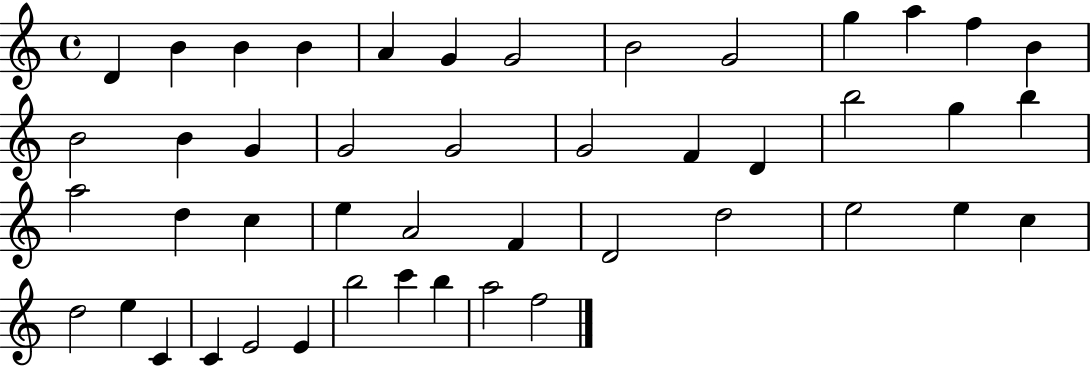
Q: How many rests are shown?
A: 0